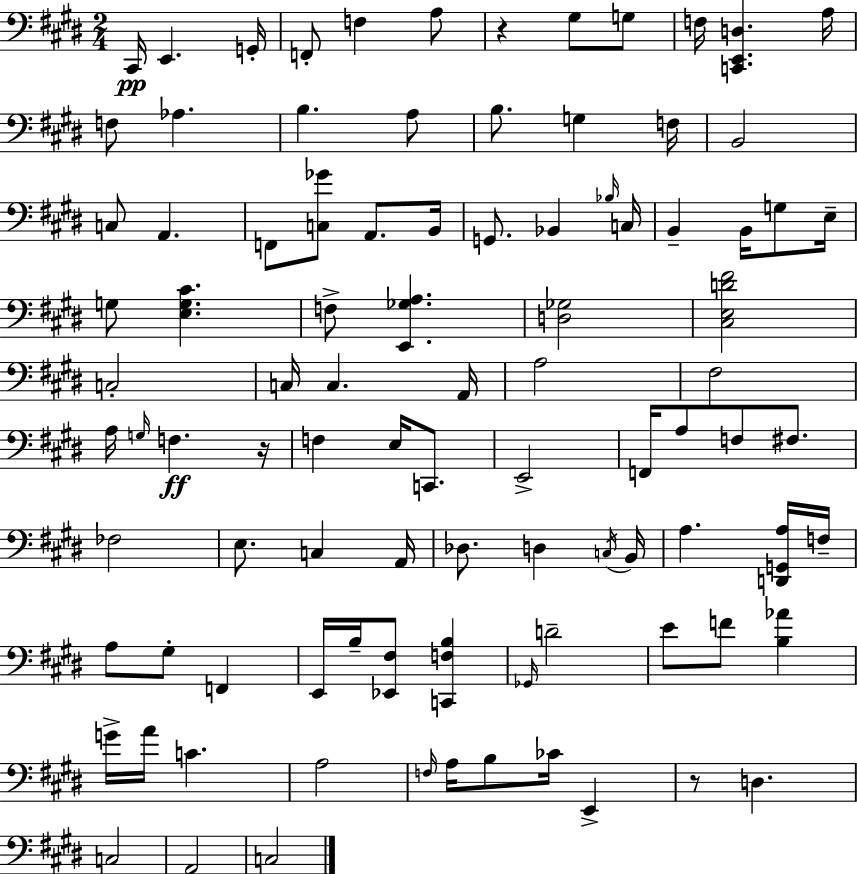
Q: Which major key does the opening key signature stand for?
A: E major